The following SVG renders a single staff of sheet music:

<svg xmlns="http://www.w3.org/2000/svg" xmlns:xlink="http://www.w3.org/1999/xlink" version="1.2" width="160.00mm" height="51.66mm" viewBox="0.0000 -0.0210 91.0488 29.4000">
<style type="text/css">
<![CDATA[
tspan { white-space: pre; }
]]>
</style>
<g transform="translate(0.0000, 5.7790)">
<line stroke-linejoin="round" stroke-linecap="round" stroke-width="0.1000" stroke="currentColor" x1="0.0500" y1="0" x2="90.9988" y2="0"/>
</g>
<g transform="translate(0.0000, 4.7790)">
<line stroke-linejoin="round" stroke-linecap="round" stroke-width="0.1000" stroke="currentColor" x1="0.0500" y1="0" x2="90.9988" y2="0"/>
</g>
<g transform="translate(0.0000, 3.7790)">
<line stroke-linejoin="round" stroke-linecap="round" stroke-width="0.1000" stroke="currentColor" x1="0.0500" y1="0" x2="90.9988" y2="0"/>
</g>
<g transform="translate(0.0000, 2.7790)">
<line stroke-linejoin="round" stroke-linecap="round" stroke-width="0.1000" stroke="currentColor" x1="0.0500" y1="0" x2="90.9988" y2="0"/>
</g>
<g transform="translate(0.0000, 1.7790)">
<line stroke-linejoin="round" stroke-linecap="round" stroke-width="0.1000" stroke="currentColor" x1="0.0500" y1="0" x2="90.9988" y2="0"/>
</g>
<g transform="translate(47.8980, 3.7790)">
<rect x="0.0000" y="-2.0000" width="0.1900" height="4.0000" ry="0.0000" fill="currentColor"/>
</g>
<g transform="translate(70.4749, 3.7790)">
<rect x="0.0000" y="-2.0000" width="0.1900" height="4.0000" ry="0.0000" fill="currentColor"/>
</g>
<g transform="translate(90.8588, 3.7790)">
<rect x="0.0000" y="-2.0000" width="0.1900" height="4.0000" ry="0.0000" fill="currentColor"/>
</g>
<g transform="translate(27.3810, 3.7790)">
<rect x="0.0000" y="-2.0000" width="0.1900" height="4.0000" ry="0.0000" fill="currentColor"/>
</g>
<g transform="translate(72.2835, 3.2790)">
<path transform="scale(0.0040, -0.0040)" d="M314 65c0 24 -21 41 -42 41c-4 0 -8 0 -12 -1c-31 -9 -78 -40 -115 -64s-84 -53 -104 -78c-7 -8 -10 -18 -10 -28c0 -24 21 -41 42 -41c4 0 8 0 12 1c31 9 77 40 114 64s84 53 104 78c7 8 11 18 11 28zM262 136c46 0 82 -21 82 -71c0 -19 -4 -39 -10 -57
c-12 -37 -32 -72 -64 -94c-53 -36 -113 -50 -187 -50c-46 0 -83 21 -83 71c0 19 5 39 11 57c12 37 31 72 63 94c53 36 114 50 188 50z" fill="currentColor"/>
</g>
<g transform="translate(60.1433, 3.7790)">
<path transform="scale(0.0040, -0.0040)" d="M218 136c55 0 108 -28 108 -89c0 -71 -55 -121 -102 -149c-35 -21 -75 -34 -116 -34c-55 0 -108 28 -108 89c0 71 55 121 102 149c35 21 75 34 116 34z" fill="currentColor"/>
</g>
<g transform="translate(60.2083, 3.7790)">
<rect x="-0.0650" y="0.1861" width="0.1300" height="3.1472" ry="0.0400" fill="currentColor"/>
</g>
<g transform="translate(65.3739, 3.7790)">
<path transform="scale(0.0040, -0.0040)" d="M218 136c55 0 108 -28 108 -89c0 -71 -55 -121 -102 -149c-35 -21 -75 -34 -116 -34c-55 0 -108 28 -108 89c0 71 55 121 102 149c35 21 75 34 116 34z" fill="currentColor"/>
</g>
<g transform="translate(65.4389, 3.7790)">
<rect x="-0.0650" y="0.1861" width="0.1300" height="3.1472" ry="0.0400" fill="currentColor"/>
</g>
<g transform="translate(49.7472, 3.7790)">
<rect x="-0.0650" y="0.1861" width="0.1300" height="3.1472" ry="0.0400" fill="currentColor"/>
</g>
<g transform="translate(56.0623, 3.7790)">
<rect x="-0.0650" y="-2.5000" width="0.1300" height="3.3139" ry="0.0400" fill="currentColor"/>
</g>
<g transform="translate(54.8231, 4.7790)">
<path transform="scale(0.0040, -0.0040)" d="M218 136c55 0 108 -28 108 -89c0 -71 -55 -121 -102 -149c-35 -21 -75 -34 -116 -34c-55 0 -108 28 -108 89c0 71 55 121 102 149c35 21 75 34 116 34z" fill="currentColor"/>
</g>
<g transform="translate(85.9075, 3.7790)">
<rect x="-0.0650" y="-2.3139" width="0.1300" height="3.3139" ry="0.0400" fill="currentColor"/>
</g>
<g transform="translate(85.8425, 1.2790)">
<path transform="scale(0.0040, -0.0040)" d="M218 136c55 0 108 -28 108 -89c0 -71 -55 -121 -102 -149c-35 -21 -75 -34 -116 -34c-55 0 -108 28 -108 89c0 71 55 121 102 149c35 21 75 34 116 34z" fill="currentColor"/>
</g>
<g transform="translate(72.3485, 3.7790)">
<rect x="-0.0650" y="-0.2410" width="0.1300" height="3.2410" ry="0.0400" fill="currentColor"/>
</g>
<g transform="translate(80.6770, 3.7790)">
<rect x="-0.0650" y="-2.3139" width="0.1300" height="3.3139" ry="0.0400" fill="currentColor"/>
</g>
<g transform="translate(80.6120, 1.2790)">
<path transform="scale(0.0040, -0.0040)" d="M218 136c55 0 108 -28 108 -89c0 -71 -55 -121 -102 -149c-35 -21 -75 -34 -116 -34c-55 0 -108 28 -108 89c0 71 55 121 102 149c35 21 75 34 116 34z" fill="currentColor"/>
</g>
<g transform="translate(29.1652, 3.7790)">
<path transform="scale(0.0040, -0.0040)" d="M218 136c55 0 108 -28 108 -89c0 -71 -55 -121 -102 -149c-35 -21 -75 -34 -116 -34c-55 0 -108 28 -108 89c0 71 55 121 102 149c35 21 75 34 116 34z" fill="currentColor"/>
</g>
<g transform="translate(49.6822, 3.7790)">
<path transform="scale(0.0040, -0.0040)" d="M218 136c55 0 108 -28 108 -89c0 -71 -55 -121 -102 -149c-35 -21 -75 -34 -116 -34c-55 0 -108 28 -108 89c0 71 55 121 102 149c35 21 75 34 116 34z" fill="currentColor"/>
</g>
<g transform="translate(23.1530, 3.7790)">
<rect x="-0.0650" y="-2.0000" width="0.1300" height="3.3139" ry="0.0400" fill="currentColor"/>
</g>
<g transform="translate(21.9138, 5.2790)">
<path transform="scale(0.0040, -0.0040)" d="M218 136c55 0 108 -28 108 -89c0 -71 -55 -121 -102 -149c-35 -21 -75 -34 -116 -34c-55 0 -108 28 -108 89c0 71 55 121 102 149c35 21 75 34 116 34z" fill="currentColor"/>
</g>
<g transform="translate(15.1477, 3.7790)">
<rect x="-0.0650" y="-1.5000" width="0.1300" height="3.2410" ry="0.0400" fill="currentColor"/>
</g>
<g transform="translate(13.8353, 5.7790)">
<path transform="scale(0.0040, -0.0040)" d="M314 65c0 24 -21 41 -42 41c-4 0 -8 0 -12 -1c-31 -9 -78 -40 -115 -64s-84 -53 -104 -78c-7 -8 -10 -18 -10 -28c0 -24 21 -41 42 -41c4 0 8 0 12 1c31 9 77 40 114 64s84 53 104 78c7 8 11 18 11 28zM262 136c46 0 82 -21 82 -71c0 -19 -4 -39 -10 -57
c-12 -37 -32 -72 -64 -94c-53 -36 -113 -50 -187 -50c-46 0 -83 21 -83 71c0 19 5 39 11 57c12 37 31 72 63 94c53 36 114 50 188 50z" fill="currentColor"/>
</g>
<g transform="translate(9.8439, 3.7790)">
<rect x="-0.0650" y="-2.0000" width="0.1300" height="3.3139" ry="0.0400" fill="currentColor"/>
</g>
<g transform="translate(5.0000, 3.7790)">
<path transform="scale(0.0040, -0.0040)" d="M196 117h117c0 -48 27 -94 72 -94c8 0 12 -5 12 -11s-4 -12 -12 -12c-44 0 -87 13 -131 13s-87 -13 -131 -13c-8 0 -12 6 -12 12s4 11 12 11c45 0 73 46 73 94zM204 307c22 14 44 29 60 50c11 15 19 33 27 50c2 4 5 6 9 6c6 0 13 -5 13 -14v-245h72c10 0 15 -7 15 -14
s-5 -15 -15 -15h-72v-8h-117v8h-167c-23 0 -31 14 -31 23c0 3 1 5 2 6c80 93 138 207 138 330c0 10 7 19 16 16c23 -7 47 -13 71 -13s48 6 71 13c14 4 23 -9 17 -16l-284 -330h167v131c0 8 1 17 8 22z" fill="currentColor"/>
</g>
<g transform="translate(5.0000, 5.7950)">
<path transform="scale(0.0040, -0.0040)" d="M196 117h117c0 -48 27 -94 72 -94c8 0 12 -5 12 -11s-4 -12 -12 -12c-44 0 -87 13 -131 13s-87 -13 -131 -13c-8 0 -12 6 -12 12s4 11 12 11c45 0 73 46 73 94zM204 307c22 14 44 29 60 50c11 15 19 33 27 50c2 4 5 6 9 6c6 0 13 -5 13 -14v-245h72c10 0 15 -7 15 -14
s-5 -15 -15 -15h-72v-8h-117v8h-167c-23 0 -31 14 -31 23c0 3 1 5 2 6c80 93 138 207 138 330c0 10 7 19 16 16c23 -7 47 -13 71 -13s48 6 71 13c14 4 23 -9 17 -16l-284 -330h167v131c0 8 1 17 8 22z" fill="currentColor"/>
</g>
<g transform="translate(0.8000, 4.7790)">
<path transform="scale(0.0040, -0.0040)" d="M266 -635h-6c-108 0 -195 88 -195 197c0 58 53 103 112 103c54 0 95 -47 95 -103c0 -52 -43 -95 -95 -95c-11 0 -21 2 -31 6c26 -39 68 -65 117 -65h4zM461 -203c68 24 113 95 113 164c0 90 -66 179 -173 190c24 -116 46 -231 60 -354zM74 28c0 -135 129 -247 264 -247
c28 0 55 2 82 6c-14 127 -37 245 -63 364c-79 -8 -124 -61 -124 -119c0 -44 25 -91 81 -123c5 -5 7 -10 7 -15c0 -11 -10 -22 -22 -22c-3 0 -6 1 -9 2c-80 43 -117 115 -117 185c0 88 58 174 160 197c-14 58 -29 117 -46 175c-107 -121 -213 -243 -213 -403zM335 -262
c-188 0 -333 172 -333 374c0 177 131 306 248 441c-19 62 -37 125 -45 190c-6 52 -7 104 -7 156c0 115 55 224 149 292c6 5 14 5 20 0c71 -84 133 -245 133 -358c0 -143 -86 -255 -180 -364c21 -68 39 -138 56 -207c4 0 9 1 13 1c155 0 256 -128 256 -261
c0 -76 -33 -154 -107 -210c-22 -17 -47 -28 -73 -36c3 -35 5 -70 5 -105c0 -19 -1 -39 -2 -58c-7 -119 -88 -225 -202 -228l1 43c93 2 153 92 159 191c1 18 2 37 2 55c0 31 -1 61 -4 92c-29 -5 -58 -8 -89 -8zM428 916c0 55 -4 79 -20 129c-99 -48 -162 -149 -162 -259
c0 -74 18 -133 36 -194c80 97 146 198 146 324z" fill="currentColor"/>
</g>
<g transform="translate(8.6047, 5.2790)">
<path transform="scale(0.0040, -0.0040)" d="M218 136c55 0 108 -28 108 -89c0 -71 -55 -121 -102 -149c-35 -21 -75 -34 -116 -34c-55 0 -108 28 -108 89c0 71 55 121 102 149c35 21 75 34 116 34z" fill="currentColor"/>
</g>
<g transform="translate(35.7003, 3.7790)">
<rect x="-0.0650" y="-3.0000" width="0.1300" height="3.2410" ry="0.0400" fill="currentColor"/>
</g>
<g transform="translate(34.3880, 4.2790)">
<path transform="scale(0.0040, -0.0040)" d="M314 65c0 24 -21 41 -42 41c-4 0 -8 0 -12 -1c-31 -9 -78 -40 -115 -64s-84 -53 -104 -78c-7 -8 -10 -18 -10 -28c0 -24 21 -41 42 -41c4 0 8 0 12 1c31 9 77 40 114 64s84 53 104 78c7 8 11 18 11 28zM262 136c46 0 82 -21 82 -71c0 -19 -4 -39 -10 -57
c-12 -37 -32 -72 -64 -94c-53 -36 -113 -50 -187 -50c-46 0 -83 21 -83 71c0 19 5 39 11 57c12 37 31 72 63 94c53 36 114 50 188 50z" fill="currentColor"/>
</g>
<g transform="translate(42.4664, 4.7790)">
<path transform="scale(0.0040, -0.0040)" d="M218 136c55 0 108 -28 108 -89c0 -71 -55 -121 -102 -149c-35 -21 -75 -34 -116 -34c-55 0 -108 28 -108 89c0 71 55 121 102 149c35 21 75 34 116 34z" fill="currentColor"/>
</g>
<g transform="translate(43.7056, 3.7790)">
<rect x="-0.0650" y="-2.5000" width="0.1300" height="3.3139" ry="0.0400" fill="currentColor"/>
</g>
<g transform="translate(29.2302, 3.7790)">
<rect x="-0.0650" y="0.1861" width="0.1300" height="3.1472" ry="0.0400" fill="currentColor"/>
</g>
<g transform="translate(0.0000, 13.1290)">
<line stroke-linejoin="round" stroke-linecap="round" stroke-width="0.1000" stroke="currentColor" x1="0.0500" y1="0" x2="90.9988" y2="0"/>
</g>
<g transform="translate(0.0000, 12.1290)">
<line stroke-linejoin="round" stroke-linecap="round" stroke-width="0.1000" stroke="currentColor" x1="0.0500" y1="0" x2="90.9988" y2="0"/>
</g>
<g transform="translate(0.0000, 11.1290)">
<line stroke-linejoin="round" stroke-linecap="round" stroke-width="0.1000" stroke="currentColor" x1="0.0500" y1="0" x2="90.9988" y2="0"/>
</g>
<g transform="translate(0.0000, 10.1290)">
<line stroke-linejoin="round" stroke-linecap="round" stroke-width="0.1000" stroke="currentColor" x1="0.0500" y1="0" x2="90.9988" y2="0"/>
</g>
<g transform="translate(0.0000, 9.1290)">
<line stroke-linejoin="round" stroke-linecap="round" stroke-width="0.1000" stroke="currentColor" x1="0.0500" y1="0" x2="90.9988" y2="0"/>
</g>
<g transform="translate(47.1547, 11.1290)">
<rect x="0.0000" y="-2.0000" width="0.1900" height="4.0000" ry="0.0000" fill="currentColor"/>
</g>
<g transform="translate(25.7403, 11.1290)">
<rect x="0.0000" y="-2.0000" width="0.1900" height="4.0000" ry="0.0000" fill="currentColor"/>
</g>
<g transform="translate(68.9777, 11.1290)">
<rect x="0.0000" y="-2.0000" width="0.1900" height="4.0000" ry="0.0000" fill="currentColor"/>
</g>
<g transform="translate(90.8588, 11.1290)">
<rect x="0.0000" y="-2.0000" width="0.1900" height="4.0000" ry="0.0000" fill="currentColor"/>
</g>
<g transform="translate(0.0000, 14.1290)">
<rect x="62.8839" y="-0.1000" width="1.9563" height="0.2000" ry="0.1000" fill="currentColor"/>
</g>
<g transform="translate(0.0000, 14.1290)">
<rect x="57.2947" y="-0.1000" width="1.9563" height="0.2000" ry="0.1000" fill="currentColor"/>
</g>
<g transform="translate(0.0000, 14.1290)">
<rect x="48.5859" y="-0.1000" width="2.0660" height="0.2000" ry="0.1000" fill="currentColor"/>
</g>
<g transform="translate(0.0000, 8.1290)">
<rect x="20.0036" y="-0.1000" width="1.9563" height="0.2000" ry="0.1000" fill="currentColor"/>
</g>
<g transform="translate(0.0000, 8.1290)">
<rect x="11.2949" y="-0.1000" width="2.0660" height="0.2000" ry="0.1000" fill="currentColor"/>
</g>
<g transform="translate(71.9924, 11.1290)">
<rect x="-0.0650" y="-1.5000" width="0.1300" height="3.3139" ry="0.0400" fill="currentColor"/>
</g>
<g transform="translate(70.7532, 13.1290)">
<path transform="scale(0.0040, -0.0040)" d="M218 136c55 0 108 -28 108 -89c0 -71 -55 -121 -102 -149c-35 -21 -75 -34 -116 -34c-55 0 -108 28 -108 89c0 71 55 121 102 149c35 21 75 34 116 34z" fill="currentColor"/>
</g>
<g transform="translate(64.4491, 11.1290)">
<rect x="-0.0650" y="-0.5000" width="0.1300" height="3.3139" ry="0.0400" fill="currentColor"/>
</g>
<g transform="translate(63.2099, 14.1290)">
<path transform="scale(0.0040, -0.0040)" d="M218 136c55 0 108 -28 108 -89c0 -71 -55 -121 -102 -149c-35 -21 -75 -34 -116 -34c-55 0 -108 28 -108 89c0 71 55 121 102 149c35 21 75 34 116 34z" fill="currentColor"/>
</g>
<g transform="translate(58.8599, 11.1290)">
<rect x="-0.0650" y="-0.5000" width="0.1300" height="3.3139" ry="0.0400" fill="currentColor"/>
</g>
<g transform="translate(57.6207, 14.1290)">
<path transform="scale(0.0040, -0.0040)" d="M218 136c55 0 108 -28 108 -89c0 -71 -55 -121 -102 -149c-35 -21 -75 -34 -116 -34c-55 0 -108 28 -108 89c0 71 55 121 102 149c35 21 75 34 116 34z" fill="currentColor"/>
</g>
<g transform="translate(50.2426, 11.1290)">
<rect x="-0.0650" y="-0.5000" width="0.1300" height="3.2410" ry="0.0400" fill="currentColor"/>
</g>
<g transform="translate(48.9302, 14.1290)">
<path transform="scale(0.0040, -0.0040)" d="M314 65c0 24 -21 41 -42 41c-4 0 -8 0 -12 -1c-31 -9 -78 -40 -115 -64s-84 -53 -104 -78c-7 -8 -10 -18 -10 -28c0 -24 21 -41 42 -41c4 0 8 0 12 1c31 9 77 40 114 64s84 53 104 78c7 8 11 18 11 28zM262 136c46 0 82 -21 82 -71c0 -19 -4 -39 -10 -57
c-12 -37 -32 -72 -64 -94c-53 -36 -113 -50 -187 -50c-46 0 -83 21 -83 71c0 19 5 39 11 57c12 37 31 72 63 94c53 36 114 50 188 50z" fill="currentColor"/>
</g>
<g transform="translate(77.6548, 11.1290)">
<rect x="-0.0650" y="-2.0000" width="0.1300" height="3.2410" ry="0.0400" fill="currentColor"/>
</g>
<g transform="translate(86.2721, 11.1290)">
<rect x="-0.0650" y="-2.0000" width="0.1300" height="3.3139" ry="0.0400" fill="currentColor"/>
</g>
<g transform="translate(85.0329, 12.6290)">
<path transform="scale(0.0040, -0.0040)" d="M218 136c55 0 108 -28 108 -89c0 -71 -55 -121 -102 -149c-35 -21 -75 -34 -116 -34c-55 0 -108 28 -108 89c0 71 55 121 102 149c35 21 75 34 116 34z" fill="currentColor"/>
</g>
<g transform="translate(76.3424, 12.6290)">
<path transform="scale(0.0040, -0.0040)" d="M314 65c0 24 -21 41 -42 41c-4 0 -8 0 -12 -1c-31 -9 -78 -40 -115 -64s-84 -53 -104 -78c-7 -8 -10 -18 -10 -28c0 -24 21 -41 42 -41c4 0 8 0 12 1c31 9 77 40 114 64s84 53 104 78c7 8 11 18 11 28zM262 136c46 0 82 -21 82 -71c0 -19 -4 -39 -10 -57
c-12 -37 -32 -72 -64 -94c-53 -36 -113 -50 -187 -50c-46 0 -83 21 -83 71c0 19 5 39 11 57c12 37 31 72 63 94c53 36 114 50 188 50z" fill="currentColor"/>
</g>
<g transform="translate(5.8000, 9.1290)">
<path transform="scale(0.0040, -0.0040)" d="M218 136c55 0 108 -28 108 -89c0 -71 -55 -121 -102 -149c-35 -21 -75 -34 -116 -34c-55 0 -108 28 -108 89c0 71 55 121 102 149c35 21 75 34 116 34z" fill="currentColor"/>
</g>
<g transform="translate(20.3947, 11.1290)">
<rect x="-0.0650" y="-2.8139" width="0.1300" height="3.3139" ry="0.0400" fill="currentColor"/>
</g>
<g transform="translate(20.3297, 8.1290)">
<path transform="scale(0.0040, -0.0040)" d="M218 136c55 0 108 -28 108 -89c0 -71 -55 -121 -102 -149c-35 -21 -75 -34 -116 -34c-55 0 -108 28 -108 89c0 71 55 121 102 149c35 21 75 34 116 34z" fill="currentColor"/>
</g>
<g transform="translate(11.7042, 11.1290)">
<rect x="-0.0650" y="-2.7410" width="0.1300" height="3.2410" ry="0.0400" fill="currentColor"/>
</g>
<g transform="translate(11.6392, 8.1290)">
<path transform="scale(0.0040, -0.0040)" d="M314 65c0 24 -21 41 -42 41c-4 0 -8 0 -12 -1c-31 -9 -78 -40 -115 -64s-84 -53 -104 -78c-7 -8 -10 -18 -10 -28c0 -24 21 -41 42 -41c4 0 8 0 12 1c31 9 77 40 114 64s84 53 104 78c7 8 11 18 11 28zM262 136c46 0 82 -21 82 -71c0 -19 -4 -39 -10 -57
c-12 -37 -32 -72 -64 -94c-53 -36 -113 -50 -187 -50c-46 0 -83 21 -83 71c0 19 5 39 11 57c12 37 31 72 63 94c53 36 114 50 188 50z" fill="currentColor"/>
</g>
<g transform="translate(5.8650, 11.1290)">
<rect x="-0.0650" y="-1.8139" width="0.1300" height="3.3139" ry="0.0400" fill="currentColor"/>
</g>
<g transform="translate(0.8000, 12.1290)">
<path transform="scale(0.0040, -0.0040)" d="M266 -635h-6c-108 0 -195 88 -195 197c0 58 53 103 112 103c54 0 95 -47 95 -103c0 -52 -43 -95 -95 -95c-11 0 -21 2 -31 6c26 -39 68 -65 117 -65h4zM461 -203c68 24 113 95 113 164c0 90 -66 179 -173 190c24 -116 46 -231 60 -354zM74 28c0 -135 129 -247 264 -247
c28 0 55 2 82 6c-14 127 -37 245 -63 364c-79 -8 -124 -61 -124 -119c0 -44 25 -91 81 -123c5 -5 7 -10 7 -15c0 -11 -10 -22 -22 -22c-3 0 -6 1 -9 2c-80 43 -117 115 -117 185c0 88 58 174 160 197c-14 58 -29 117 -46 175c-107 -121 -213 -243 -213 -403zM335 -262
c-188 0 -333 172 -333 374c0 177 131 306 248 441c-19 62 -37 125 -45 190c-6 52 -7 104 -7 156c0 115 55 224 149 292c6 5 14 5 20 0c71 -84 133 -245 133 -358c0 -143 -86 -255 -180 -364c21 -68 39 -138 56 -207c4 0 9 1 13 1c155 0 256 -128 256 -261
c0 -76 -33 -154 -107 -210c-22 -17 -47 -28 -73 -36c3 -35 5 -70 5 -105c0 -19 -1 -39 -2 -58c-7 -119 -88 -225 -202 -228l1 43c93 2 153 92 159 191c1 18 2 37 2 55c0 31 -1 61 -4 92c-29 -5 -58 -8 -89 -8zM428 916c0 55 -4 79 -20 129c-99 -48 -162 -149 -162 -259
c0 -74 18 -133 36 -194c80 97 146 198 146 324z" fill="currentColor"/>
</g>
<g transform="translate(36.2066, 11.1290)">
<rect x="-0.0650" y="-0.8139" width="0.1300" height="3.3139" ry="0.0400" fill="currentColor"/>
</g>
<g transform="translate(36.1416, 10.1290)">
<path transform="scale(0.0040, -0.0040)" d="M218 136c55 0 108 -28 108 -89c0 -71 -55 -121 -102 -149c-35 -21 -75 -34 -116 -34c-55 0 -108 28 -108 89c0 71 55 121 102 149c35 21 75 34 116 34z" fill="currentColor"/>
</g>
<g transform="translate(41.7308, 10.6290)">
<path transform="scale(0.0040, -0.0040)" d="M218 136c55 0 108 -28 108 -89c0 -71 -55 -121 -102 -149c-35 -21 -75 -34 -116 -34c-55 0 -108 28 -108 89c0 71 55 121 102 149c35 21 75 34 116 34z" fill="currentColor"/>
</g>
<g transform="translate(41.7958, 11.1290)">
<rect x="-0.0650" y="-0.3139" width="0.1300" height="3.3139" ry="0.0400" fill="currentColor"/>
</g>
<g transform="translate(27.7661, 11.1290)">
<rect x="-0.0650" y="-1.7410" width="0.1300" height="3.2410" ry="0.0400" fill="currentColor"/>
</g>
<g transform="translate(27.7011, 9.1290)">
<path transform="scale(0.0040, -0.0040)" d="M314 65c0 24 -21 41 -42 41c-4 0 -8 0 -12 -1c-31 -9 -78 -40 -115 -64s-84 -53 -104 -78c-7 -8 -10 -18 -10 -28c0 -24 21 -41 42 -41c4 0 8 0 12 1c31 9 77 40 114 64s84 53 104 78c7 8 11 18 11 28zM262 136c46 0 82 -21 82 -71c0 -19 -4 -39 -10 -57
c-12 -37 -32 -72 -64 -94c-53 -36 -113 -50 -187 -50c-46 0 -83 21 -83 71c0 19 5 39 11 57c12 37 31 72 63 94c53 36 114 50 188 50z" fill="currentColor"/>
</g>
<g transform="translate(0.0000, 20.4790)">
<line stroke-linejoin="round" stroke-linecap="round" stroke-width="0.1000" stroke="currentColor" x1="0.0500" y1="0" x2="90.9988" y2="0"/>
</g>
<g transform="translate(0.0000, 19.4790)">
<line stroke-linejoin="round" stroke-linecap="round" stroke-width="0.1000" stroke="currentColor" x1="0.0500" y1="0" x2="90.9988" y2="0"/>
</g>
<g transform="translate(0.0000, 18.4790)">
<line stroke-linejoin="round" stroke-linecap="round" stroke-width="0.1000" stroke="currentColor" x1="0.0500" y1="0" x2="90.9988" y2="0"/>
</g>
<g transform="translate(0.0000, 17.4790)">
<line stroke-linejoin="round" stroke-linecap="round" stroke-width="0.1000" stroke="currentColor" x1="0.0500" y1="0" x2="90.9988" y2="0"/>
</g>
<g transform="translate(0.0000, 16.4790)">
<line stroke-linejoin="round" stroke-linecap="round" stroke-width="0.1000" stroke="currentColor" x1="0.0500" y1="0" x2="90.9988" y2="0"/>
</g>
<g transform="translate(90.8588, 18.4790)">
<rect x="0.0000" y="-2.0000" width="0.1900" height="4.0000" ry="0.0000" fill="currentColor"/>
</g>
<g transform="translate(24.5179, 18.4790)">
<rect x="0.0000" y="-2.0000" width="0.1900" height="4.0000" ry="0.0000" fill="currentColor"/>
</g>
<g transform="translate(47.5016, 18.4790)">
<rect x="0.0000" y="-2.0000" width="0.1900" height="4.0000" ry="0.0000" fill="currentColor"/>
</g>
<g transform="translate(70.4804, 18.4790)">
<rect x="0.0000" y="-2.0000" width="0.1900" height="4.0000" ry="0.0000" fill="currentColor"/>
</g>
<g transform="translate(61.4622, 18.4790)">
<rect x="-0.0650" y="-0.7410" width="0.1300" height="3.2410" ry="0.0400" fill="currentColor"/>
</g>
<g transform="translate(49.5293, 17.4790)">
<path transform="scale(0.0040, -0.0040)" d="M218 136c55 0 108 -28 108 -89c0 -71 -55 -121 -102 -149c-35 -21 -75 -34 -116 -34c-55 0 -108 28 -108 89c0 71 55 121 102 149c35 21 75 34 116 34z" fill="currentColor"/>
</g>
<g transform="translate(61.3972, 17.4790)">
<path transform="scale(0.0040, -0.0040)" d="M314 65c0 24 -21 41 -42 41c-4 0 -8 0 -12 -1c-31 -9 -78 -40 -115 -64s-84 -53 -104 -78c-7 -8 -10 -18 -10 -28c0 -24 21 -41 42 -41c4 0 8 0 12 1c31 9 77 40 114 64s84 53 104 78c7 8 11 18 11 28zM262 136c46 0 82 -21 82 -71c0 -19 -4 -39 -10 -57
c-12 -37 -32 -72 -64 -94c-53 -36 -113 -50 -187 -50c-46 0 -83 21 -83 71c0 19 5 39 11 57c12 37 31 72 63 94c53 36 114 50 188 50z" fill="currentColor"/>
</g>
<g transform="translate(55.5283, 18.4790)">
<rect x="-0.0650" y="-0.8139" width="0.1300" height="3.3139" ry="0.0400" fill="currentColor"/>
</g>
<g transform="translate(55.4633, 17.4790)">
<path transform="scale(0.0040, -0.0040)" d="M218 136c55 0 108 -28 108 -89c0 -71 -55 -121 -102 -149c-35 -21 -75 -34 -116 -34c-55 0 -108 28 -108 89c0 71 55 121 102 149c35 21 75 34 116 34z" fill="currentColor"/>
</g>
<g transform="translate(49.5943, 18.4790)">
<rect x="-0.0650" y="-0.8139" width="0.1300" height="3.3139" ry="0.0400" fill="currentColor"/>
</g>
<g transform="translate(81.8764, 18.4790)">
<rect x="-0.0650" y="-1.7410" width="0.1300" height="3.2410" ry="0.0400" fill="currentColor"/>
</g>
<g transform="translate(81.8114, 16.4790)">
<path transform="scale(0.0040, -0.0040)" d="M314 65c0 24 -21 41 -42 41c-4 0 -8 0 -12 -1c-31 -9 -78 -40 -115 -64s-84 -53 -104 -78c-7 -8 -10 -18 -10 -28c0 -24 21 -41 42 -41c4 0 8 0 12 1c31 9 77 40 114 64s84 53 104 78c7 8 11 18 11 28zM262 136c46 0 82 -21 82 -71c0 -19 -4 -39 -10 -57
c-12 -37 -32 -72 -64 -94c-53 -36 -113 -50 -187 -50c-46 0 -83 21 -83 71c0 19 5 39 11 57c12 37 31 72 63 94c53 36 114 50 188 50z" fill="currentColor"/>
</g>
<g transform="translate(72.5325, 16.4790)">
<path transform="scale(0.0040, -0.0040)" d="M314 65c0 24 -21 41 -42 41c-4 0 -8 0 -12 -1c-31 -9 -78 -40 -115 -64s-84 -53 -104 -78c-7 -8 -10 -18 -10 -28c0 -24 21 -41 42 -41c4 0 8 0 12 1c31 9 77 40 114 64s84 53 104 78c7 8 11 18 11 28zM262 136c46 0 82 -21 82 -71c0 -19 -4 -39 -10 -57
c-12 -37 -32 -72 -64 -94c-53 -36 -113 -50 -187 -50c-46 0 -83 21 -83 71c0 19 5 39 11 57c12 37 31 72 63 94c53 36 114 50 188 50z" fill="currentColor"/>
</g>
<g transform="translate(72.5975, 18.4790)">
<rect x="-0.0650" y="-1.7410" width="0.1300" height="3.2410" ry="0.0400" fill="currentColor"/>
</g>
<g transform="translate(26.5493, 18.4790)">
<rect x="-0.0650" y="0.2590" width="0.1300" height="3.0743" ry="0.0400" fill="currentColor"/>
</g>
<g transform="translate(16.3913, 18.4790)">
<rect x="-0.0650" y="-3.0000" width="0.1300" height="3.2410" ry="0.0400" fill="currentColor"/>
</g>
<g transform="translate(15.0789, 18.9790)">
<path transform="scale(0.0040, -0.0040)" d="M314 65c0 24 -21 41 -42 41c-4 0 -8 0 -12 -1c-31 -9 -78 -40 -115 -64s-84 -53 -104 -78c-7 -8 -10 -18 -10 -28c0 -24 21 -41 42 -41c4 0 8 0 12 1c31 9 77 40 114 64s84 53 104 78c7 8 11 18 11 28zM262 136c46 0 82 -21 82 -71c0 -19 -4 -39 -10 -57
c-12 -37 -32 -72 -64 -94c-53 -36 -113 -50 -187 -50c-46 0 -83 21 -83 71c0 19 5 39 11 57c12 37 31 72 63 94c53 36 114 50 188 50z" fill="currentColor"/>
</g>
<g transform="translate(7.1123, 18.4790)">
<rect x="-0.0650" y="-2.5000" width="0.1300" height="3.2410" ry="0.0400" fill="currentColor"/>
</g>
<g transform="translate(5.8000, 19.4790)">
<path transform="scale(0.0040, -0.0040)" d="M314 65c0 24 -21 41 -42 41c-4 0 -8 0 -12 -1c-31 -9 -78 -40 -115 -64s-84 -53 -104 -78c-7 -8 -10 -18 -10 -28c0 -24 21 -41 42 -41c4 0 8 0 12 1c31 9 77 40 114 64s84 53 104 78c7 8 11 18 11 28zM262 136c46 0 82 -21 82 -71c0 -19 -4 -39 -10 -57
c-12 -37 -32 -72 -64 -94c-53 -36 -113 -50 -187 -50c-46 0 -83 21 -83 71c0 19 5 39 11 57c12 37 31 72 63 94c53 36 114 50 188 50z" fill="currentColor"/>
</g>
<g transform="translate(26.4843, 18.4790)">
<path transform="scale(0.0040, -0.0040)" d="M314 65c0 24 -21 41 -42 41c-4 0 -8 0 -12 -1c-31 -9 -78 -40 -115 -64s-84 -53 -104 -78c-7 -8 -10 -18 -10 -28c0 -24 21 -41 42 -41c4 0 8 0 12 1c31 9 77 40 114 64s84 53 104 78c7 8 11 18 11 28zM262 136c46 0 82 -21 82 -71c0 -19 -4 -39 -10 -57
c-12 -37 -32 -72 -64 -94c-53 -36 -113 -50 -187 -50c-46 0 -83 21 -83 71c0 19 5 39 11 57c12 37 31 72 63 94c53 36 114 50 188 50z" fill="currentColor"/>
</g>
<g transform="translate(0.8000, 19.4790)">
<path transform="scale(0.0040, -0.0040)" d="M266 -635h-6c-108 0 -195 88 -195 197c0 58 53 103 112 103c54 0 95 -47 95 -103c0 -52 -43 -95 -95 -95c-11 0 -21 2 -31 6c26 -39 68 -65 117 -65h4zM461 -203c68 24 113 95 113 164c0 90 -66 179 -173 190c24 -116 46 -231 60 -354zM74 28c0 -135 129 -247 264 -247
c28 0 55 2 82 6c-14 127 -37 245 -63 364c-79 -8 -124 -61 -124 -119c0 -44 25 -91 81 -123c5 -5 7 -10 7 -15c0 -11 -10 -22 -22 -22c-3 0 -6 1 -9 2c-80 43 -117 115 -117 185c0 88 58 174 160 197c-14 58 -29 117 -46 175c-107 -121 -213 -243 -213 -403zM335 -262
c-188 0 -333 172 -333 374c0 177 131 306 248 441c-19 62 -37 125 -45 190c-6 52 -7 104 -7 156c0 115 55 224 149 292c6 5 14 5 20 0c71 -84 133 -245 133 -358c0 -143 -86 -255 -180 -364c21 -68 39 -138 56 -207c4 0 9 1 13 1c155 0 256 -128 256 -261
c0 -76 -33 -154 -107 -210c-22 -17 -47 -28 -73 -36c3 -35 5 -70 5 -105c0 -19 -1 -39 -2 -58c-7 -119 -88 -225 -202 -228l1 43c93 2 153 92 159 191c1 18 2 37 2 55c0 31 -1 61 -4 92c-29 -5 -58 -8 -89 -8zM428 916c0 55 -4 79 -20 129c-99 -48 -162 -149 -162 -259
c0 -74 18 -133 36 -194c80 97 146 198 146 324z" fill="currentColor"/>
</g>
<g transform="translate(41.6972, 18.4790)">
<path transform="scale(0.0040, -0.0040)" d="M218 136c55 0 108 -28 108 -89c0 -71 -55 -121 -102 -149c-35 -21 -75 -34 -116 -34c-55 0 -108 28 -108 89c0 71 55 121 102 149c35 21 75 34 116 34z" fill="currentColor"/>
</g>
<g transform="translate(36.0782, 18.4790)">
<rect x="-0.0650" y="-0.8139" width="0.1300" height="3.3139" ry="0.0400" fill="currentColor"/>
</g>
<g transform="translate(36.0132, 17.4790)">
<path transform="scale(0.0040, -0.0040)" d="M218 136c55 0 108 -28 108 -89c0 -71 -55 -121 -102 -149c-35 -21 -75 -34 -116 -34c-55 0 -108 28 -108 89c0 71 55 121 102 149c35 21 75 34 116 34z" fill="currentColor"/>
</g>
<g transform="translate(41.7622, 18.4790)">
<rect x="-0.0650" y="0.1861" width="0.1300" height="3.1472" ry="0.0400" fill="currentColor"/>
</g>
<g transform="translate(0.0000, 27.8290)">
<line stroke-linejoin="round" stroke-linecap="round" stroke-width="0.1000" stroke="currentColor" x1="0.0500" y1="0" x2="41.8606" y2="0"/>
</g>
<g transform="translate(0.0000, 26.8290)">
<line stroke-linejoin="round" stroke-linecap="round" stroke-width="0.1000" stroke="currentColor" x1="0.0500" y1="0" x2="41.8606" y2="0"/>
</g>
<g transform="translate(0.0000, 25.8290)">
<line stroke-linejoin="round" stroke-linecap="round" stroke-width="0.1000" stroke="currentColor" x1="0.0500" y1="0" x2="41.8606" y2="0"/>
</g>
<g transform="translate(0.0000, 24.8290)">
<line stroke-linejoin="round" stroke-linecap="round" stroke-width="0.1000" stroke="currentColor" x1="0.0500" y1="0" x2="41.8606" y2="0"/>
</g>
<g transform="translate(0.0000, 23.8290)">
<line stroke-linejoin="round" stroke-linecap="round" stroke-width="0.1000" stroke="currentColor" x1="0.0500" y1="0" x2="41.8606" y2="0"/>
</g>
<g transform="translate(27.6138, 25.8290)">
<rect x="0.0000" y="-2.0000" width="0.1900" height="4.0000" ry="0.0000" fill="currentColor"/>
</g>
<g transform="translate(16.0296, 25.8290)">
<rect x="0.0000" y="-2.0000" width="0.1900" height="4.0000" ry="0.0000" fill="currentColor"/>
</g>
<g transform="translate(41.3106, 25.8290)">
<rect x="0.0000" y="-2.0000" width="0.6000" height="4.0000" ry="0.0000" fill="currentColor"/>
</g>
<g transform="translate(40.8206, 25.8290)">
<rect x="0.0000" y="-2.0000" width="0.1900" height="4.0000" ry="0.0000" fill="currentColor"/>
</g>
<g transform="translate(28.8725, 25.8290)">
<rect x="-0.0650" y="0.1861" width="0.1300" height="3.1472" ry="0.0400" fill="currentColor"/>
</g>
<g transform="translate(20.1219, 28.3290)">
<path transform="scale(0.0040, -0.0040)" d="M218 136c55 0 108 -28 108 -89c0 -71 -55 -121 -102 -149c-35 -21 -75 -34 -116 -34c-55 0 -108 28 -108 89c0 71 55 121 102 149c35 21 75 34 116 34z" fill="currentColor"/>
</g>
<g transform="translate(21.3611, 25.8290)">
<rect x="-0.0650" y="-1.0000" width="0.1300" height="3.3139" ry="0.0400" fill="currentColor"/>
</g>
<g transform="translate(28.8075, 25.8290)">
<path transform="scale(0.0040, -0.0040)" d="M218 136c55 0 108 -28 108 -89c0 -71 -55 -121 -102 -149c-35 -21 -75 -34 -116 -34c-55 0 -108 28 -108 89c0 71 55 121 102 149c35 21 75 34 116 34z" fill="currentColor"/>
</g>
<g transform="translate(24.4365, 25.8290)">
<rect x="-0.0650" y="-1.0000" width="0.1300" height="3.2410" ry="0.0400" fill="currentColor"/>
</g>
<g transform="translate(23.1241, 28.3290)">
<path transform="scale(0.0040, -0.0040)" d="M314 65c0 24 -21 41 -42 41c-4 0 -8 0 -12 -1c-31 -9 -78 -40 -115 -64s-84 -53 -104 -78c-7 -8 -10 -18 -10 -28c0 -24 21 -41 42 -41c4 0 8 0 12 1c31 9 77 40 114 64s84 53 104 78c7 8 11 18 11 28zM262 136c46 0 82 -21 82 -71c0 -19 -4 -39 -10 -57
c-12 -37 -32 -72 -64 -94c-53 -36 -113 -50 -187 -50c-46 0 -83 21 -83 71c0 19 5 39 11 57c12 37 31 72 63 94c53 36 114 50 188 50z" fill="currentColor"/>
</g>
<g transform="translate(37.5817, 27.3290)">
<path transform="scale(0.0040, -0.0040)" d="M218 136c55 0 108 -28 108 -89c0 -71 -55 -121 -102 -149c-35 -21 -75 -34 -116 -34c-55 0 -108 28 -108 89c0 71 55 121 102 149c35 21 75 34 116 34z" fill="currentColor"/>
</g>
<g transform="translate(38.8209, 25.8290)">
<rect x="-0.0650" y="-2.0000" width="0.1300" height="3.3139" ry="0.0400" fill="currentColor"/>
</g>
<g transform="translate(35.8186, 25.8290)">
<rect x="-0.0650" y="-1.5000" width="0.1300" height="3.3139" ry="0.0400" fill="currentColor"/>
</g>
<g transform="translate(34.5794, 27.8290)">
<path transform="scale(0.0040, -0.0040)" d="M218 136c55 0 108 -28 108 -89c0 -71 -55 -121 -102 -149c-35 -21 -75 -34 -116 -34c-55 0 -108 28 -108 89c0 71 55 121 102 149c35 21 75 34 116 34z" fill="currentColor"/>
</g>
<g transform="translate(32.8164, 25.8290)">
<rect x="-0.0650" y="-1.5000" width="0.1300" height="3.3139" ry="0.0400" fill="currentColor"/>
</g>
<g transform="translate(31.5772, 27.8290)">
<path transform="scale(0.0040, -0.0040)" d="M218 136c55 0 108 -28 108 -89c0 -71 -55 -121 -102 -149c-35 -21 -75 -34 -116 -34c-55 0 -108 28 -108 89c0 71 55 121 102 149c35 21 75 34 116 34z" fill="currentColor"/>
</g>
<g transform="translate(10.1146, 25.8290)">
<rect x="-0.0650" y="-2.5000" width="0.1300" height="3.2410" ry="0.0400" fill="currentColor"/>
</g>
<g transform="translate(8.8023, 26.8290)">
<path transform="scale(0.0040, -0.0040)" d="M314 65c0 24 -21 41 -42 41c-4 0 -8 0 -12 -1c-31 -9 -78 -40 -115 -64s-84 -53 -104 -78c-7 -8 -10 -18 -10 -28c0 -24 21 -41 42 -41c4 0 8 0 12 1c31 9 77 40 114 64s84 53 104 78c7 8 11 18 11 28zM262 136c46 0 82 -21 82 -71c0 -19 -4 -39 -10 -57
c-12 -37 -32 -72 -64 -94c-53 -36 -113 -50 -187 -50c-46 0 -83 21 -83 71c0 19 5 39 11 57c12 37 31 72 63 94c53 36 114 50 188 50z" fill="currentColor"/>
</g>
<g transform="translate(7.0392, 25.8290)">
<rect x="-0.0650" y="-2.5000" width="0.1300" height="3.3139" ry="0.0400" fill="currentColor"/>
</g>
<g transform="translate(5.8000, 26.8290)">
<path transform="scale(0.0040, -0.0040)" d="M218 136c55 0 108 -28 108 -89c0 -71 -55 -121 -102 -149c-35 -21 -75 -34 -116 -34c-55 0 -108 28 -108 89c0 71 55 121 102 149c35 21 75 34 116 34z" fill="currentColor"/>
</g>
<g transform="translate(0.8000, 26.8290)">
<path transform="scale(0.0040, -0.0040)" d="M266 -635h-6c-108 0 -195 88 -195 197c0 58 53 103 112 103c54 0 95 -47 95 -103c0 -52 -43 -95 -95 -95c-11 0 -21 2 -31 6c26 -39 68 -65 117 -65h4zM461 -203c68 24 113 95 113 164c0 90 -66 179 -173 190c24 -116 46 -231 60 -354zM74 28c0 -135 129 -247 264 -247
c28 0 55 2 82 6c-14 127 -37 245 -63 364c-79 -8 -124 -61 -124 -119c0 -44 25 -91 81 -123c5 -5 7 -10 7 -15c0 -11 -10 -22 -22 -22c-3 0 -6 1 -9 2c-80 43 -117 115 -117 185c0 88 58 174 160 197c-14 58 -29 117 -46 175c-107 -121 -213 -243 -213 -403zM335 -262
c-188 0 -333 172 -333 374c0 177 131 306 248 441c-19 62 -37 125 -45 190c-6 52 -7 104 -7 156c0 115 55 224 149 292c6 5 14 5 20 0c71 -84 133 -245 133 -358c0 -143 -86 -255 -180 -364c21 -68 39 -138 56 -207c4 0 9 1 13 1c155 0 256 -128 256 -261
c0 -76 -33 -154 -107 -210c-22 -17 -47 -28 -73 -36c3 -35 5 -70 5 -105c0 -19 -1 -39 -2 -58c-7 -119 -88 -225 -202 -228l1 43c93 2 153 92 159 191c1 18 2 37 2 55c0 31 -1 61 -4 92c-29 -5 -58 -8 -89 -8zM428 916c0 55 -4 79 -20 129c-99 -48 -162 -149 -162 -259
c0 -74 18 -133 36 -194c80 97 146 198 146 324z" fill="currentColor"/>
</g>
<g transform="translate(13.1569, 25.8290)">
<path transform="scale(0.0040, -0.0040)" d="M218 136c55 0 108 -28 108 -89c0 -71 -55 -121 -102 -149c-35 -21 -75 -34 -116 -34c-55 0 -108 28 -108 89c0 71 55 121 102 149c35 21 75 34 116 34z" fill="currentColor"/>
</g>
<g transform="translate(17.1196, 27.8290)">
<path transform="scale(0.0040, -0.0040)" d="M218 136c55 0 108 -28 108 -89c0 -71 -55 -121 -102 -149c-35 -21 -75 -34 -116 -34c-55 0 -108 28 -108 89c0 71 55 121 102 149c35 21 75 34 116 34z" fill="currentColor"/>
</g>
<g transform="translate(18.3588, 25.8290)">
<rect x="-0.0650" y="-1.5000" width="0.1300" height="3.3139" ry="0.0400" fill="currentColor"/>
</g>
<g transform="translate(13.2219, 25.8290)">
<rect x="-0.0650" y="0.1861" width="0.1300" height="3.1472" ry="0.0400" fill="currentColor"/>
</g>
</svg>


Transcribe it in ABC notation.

X:1
T:
M:4/4
L:1/8
K:C
F2 E4 F2 | B2 A4 G2 | B2 G2 B2 B2 | c4 g2 g2 |
f2 a4 a2 | f4 d2 c2 | C4 C2 C2 | E2 F4 F2 |
G4 A4 | B4 d2 B2 | d2 d2 d4 | f4 f4 |
G2 G4 B2 | E2 D2 D4 | B2 E2 E2 F2 |]